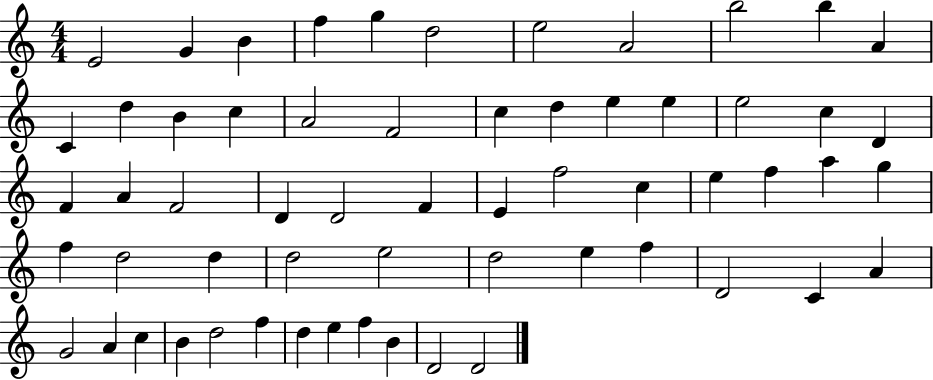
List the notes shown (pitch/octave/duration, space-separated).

E4/h G4/q B4/q F5/q G5/q D5/h E5/h A4/h B5/h B5/q A4/q C4/q D5/q B4/q C5/q A4/h F4/h C5/q D5/q E5/q E5/q E5/h C5/q D4/q F4/q A4/q F4/h D4/q D4/h F4/q E4/q F5/h C5/q E5/q F5/q A5/q G5/q F5/q D5/h D5/q D5/h E5/h D5/h E5/q F5/q D4/h C4/q A4/q G4/h A4/q C5/q B4/q D5/h F5/q D5/q E5/q F5/q B4/q D4/h D4/h